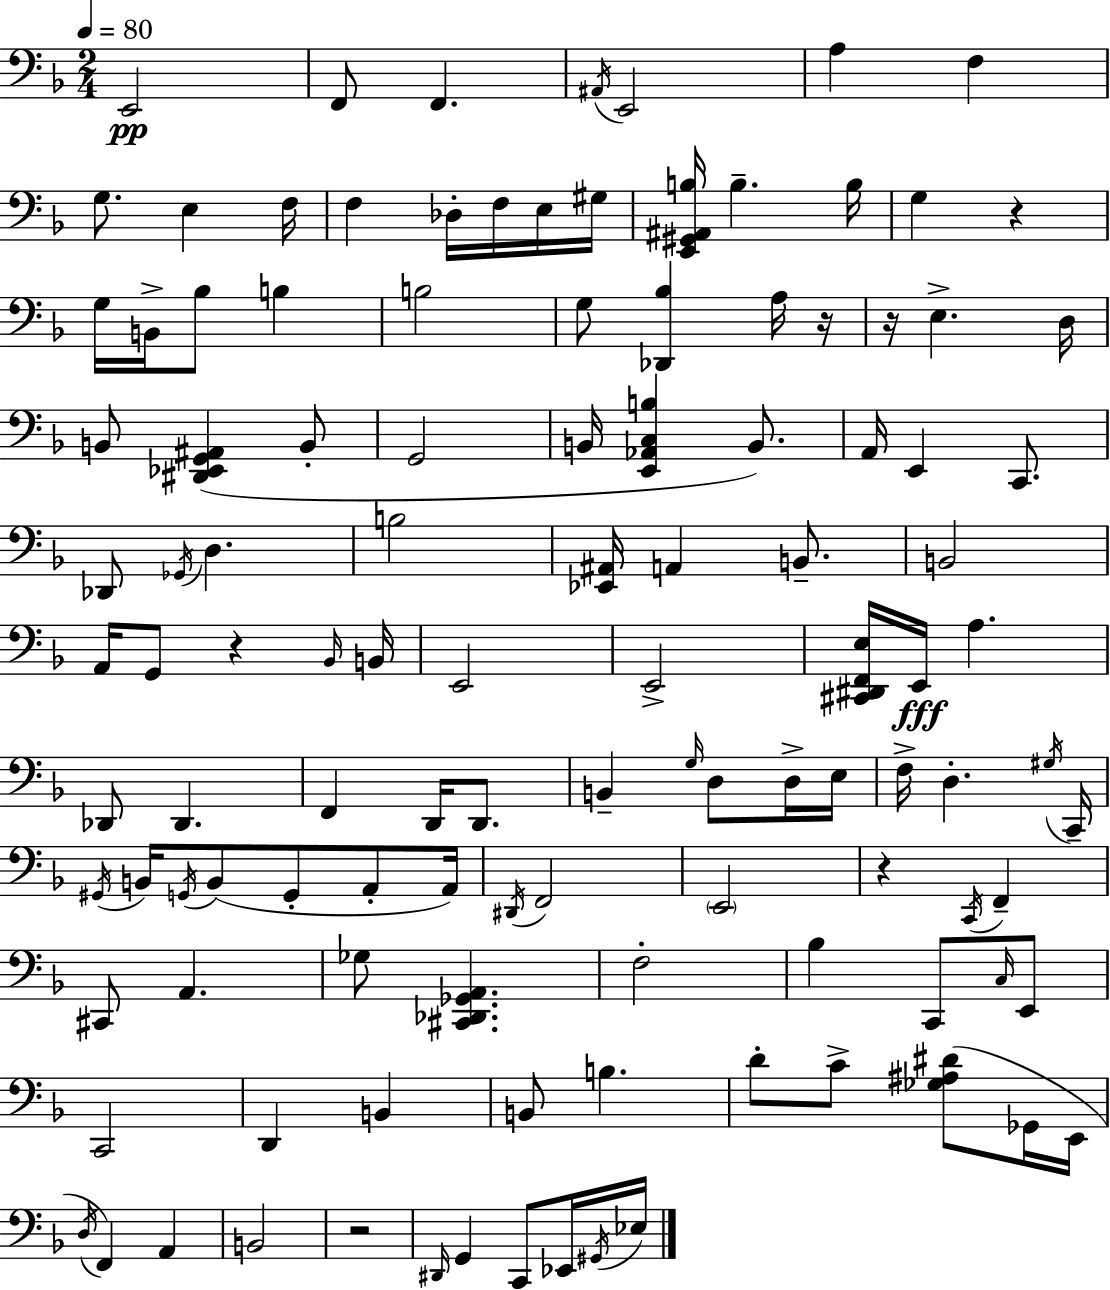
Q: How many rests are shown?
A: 6